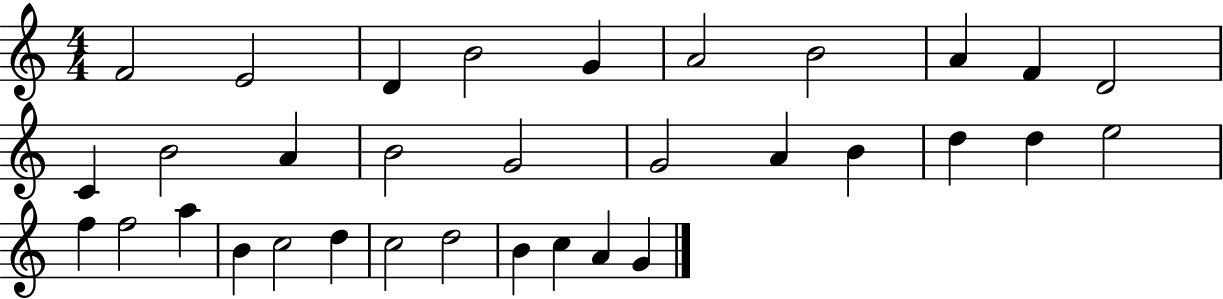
{
  \clef treble
  \numericTimeSignature
  \time 4/4
  \key c \major
  f'2 e'2 | d'4 b'2 g'4 | a'2 b'2 | a'4 f'4 d'2 | \break c'4 b'2 a'4 | b'2 g'2 | g'2 a'4 b'4 | d''4 d''4 e''2 | \break f''4 f''2 a''4 | b'4 c''2 d''4 | c''2 d''2 | b'4 c''4 a'4 g'4 | \break \bar "|."
}